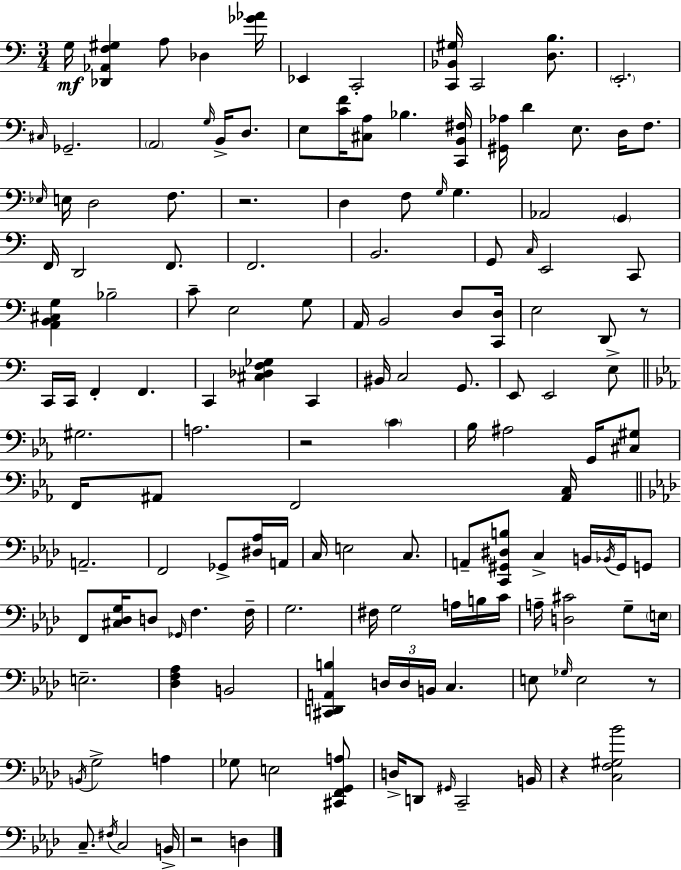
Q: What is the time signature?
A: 3/4